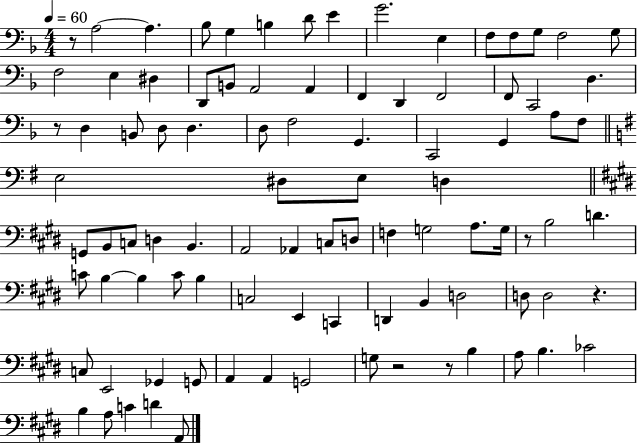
R/e A3/h A3/q. Bb3/e G3/q B3/q D4/e E4/q G4/h. E3/q F3/e F3/e G3/e F3/h G3/e F3/h E3/q D#3/q D2/e B2/e A2/h A2/q F2/q D2/q F2/h F2/e C2/h D3/q. R/e D3/q B2/e D3/e D3/q. D3/e F3/h G2/q. C2/h G2/q A3/e F3/e E3/h D#3/e E3/e D3/q G2/e B2/e C3/e D3/q B2/q. A2/h Ab2/q C3/e D3/e F3/q G3/h A3/e. G3/s R/e B3/h D4/q. C4/e B3/q B3/q C4/e B3/q C3/h E2/q C2/q D2/q B2/q D3/h D3/e D3/h R/q. C3/e E2/h Gb2/q G2/e A2/q A2/q G2/h G3/e R/h R/e B3/q A3/e B3/q. Cb4/h B3/q A3/e C4/q D4/q A2/e